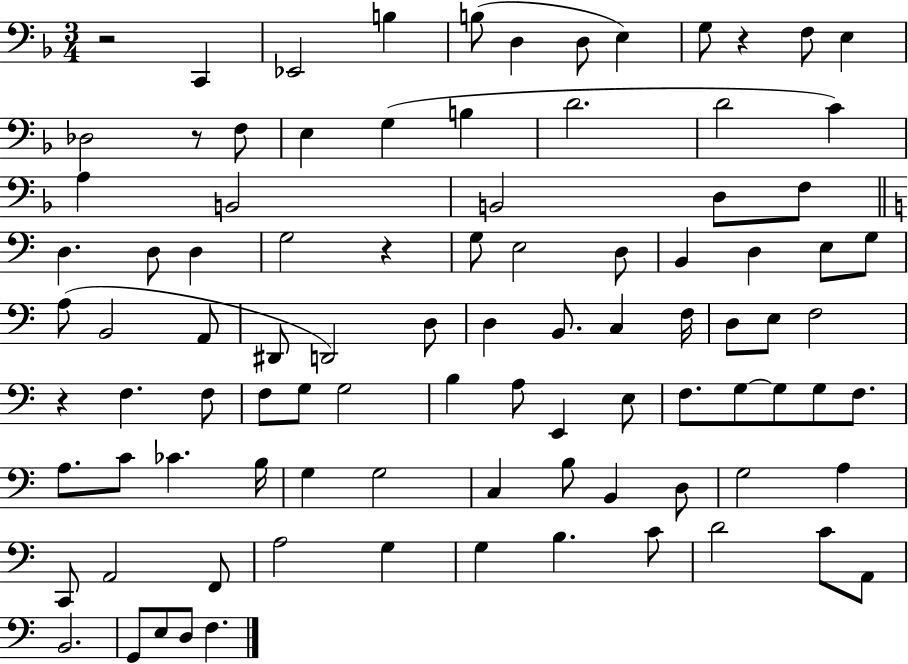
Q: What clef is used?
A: bass